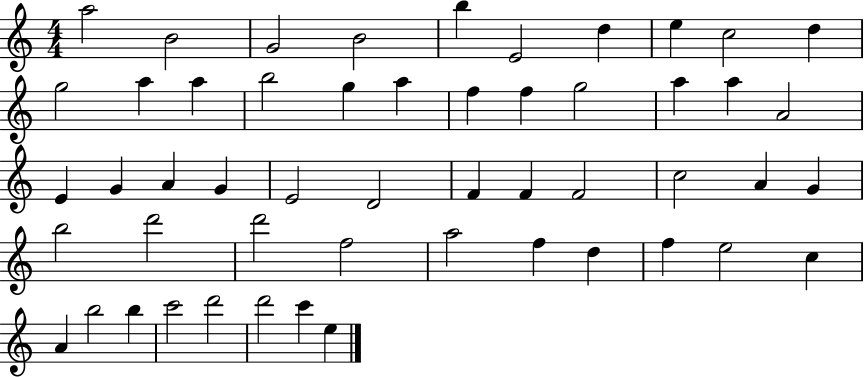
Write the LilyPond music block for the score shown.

{
  \clef treble
  \numericTimeSignature
  \time 4/4
  \key c \major
  a''2 b'2 | g'2 b'2 | b''4 e'2 d''4 | e''4 c''2 d''4 | \break g''2 a''4 a''4 | b''2 g''4 a''4 | f''4 f''4 g''2 | a''4 a''4 a'2 | \break e'4 g'4 a'4 g'4 | e'2 d'2 | f'4 f'4 f'2 | c''2 a'4 g'4 | \break b''2 d'''2 | d'''2 f''2 | a''2 f''4 d''4 | f''4 e''2 c''4 | \break a'4 b''2 b''4 | c'''2 d'''2 | d'''2 c'''4 e''4 | \bar "|."
}